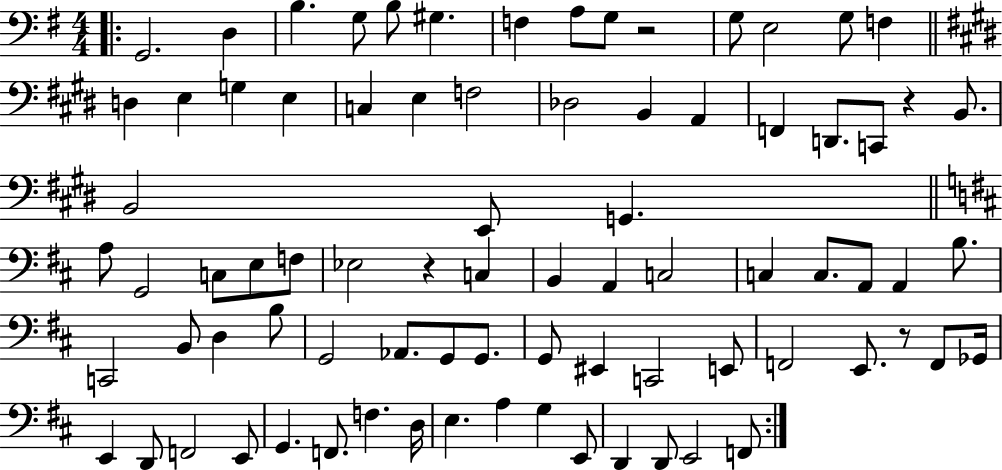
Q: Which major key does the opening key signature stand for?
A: G major